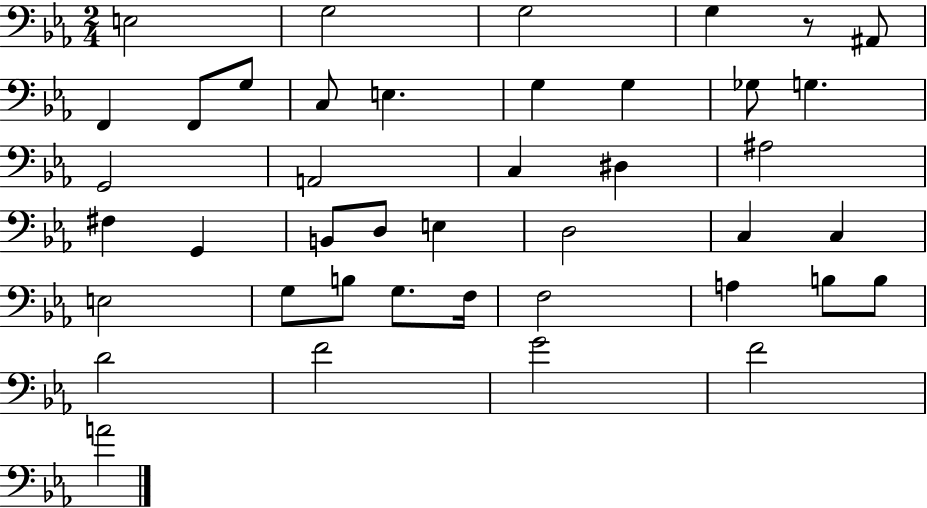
X:1
T:
M:2/4
L:1/8
K:Eb clef=bass
=E,4 | G,4 | G,4 | G,2 z ^A,, |
F,,2 F,, G, | C, =E,3 | G,2 G,2 | _G, =G,3 |
G,,4 | =A,,4 | C,2 ^D,2 | ^A,4 |
^F,2 G,,2 | =B,, D, =E,2 | D,4 | C,2 C,2 |
=E,4 | G, =B, G,3/2 F,/2 | F,4 | =A,2 =B, =B, |
D4 | F4 | G4 | F4 |
=A4 |]